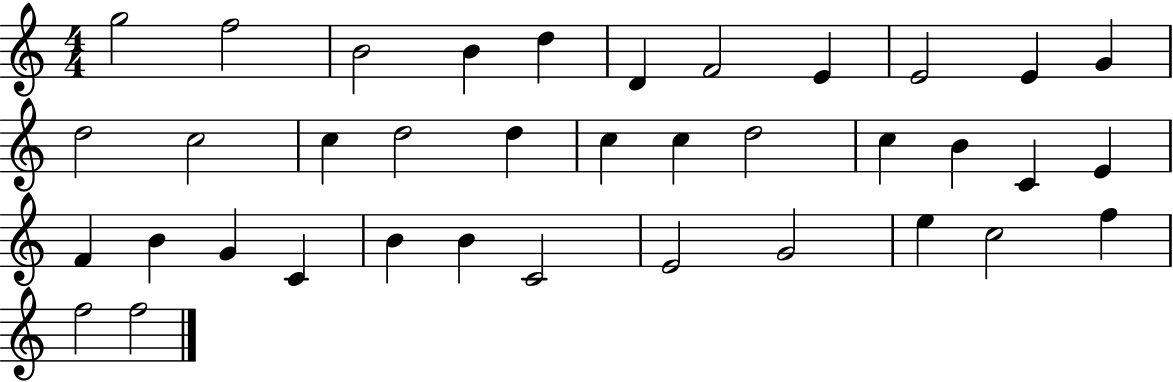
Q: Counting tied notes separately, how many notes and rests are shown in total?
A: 37